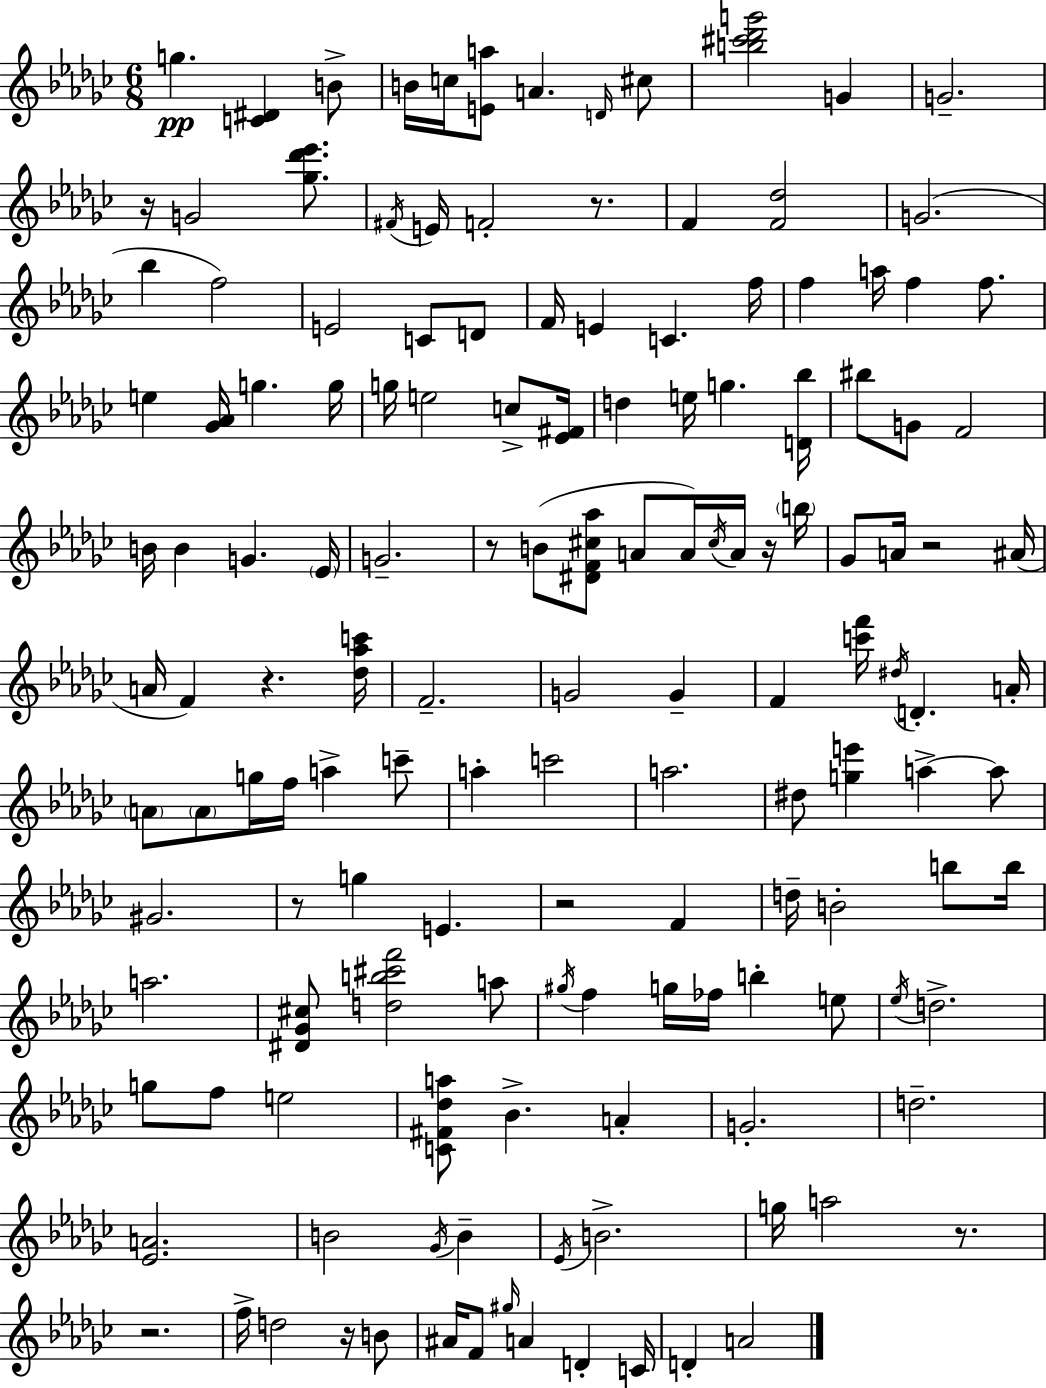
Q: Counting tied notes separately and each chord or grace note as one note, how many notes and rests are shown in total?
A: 145